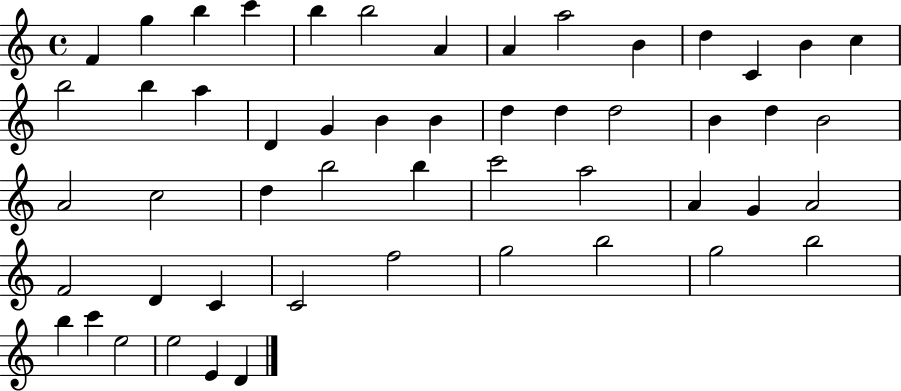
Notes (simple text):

F4/q G5/q B5/q C6/q B5/q B5/h A4/q A4/q A5/h B4/q D5/q C4/q B4/q C5/q B5/h B5/q A5/q D4/q G4/q B4/q B4/q D5/q D5/q D5/h B4/q D5/q B4/h A4/h C5/h D5/q B5/h B5/q C6/h A5/h A4/q G4/q A4/h F4/h D4/q C4/q C4/h F5/h G5/h B5/h G5/h B5/h B5/q C6/q E5/h E5/h E4/q D4/q